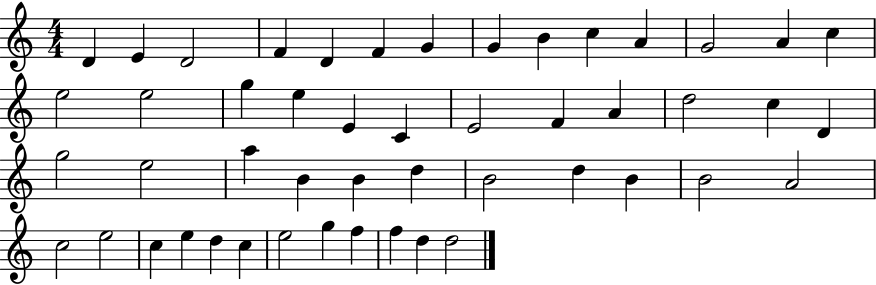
{
  \clef treble
  \numericTimeSignature
  \time 4/4
  \key c \major
  d'4 e'4 d'2 | f'4 d'4 f'4 g'4 | g'4 b'4 c''4 a'4 | g'2 a'4 c''4 | \break e''2 e''2 | g''4 e''4 e'4 c'4 | e'2 f'4 a'4 | d''2 c''4 d'4 | \break g''2 e''2 | a''4 b'4 b'4 d''4 | b'2 d''4 b'4 | b'2 a'2 | \break c''2 e''2 | c''4 e''4 d''4 c''4 | e''2 g''4 f''4 | f''4 d''4 d''2 | \break \bar "|."
}